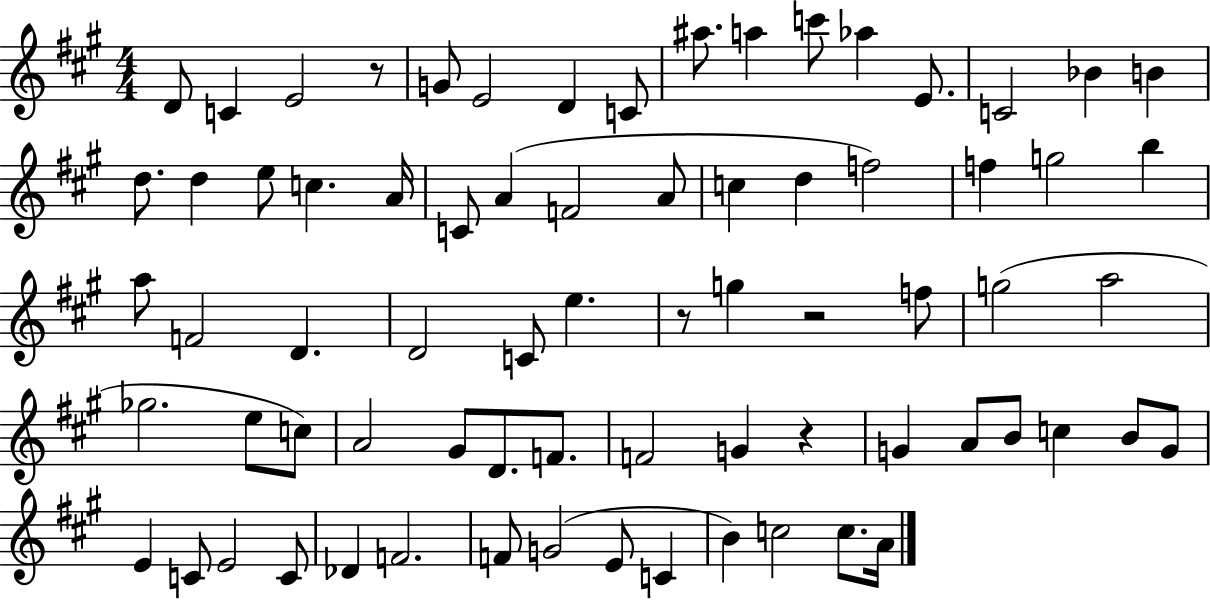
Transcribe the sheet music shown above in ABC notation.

X:1
T:
M:4/4
L:1/8
K:A
D =C2 E4 z | =G E4 D2 =C | ^a3/2 =a2 =c' _a2 E3/2 | =C4 _B2 =B2 |
d3/2 d2 e =c3 A/2 | =C (A2 =F4 A | =c2 d2 =f4) | =f2 =g4 b2 |
a =F4 D3 | D4 =C e3 | z =g2 z4 =f | (=g4 a4 |
_g6 e =c) | A4 G D3/2 =F3/2 | =F4 =G2 z2 | =G2 A B =c2 B =G |
E2 =C E4 =C | _D2 =F6 | =F (=G4 E =C2 | B2) =c4 =c3/2 A/2 |]